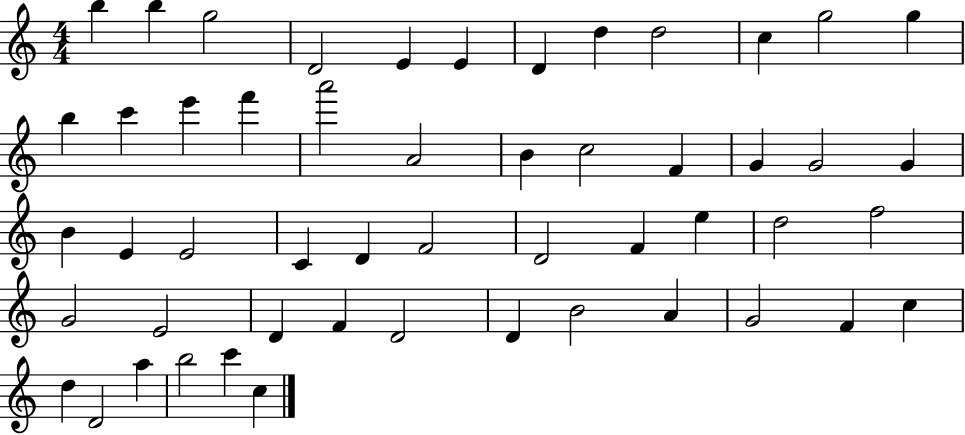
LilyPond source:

{
  \clef treble
  \numericTimeSignature
  \time 4/4
  \key c \major
  b''4 b''4 g''2 | d'2 e'4 e'4 | d'4 d''4 d''2 | c''4 g''2 g''4 | \break b''4 c'''4 e'''4 f'''4 | a'''2 a'2 | b'4 c''2 f'4 | g'4 g'2 g'4 | \break b'4 e'4 e'2 | c'4 d'4 f'2 | d'2 f'4 e''4 | d''2 f''2 | \break g'2 e'2 | d'4 f'4 d'2 | d'4 b'2 a'4 | g'2 f'4 c''4 | \break d''4 d'2 a''4 | b''2 c'''4 c''4 | \bar "|."
}